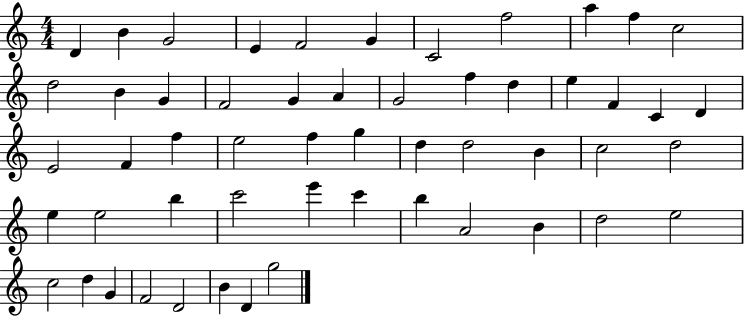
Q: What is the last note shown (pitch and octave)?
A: G5